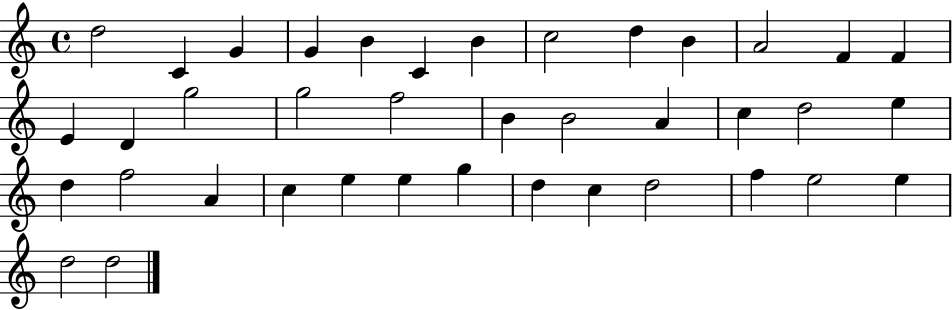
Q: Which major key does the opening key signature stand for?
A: C major